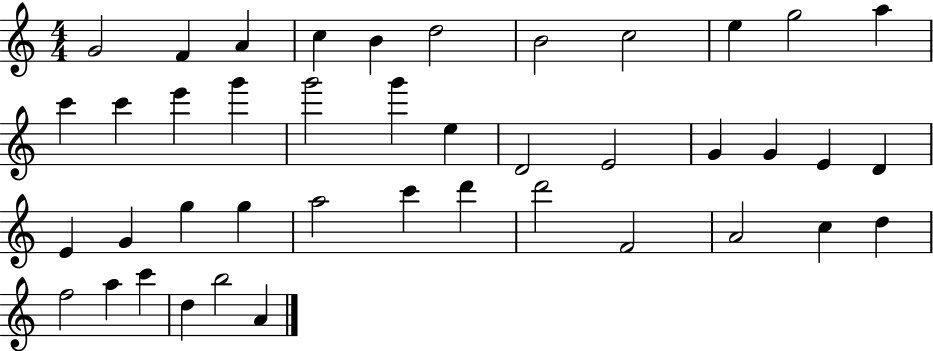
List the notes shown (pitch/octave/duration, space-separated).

G4/h F4/q A4/q C5/q B4/q D5/h B4/h C5/h E5/q G5/h A5/q C6/q C6/q E6/q G6/q G6/h G6/q E5/q D4/h E4/h G4/q G4/q E4/q D4/q E4/q G4/q G5/q G5/q A5/h C6/q D6/q D6/h F4/h A4/h C5/q D5/q F5/h A5/q C6/q D5/q B5/h A4/q